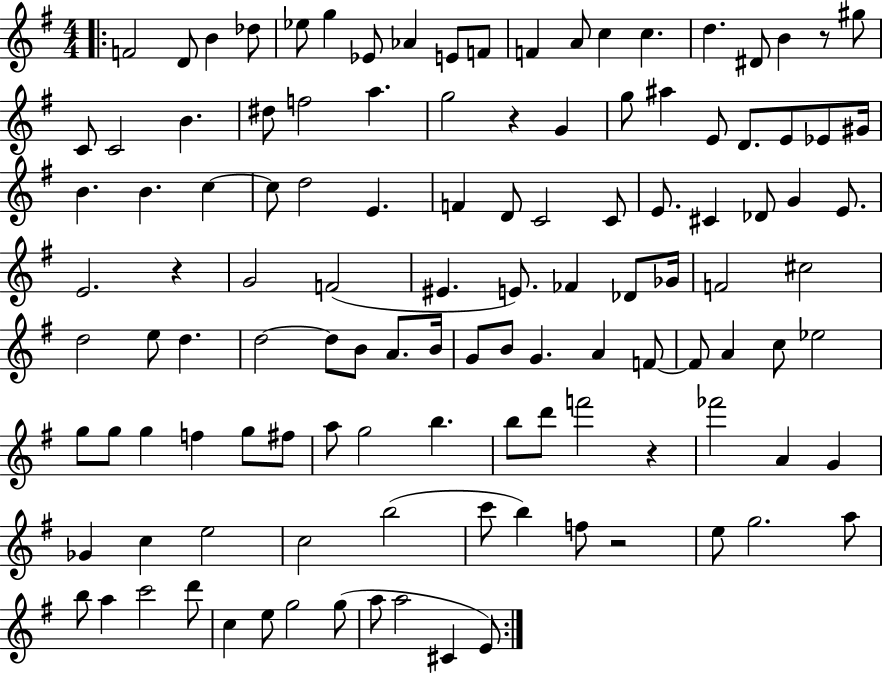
X:1
T:
M:4/4
L:1/8
K:G
|: =F4 D B2 _d | _e g2 _E _A2 =E =F | =F2 A c2 c3 | d3 ^D B2 z ^g |
C C4 B3 | ^d =f4 a3 | g4 z2 G2 | g ^a2 E D3/2 E _E ^G/2 |
B3 B3 c2- | c d4 E3 | =F2 D C4 C | E3/2 ^C2 _D G2 E3/2 |
E6 z2 | G4 (=F4 | ^E3 =E3/2) _F2 _D _G/2 | =F4 ^c4 |
d4 e d3 | d4- d B A3/2 B/2 | G B G3 A2 =F- | =F A2 c _e4 |
g g g2 =f2 g ^f | a g4 b3 | b d' =f'4 z2 | _f'4 A2 G2 |
_G2 c2 e4 | c4 (b4 | c' b2) =f z4 | e g6 a |
b a2 c'4 d' | c2 e g4 (g | a a4 ^C2 E) :|